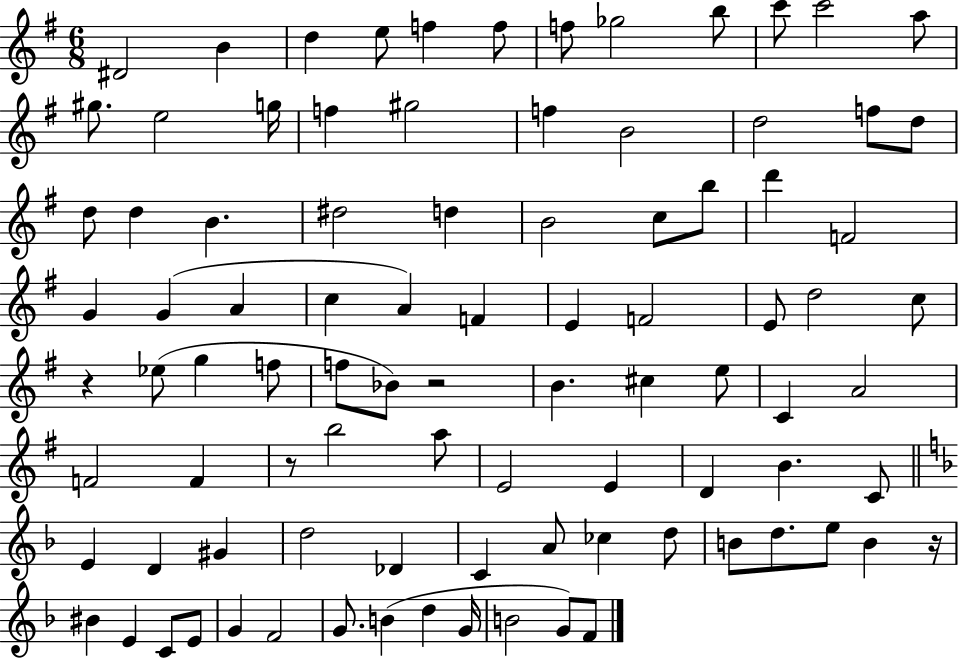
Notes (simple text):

D#4/h B4/q D5/q E5/e F5/q F5/e F5/e Gb5/h B5/e C6/e C6/h A5/e G#5/e. E5/h G5/s F5/q G#5/h F5/q B4/h D5/h F5/e D5/e D5/e D5/q B4/q. D#5/h D5/q B4/h C5/e B5/e D6/q F4/h G4/q G4/q A4/q C5/q A4/q F4/q E4/q F4/h E4/e D5/h C5/e R/q Eb5/e G5/q F5/e F5/e Bb4/e R/h B4/q. C#5/q E5/e C4/q A4/h F4/h F4/q R/e B5/h A5/e E4/h E4/q D4/q B4/q. C4/e E4/q D4/q G#4/q D5/h Db4/q C4/q A4/e Cb5/q D5/e B4/e D5/e. E5/e B4/q R/s B#4/q E4/q C4/e E4/e G4/q F4/h G4/e. B4/q D5/q G4/s B4/h G4/e F4/e